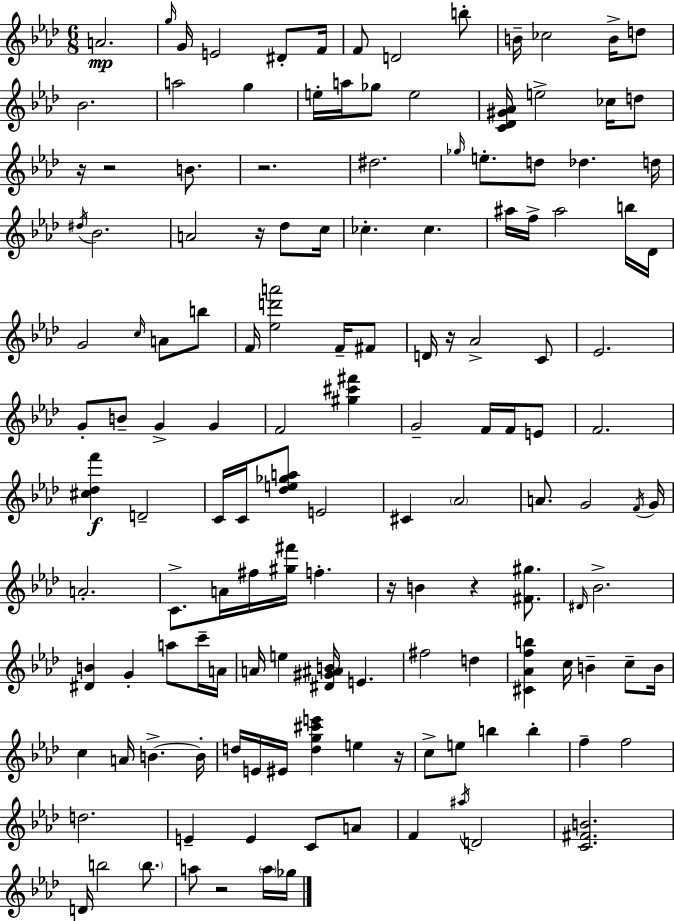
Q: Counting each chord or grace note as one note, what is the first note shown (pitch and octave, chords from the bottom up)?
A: A4